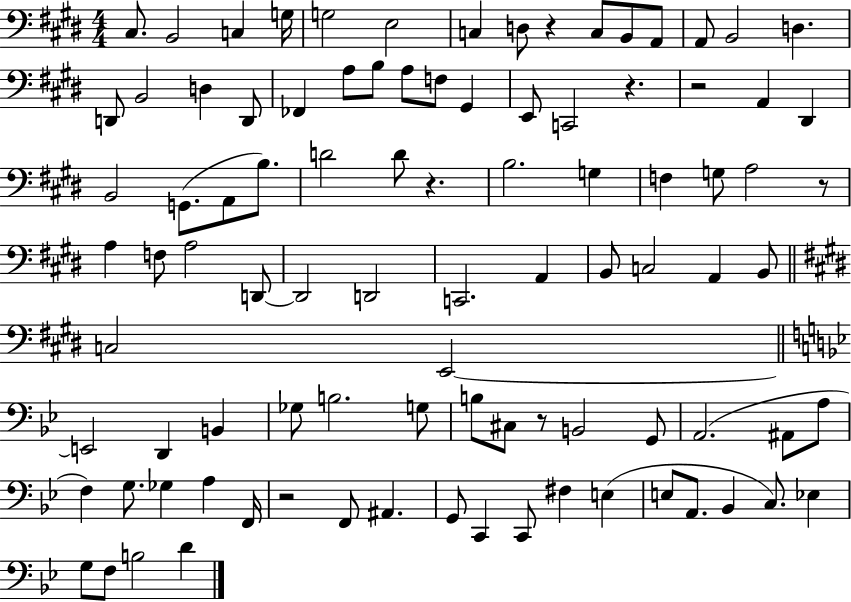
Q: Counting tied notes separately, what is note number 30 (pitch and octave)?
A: G2